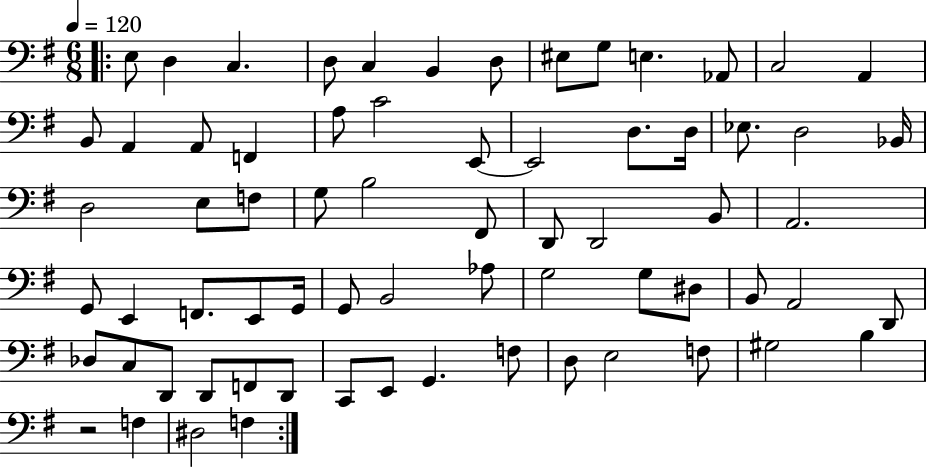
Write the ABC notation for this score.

X:1
T:
M:6/8
L:1/8
Q:1/4=120
K:G clef=bass
|: E, D,2 C,3 | D, C,2 B,,2 D, | ^E, G, =E,3 _A,, | C,4 A,,2 |
B,, A,,2 A,, =F,,2 | A, C4 E,,- | E,,4 D,3/2 D,/2 | _E,3/2 D,4 _B,,/2 |
D,4 E, =F, | G, B,4 F,, | D,, D,,4 B,, | A,,6 |
G,, E,,2 =F,,3/2 E,, G,,/2 | G,, B,,4 _A, | G,4 G, ^D, | B,, A,,4 D,, |
_D, C, =D,, =D,, =F,, =D,, | C,, E,, G,,3 =F, | D, E,4 =F, | ^G,4 B,2 |
z4 =F,2 | ^D,4 =F,2 :|